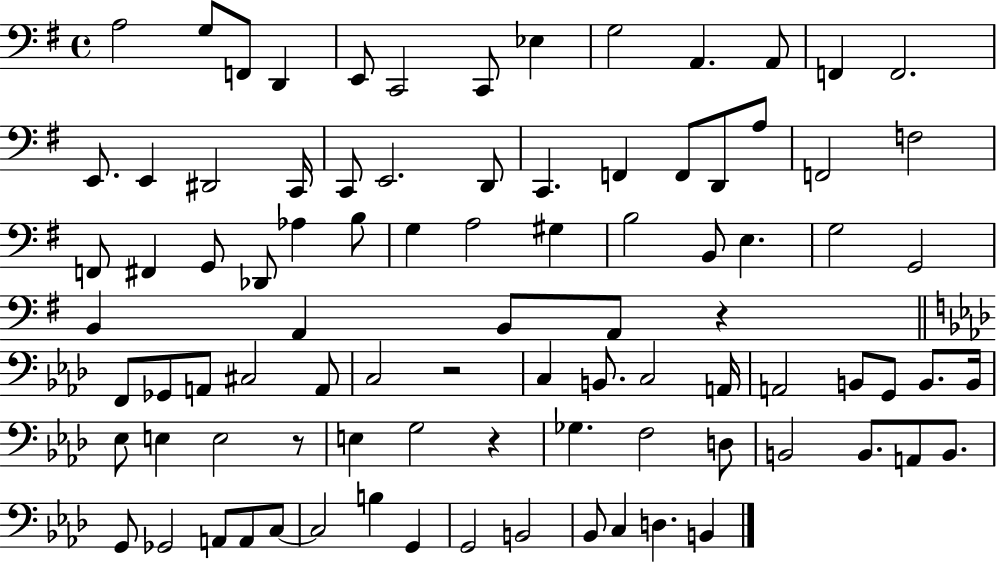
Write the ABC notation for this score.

X:1
T:
M:C
L:1/8
K:G clef=bass
A,4 G, =F,, D,,2 | E,, C,,4 C,, _E,2 | G,4 A,,3 A,, | =F,,2 =F,,6 |
E,,3/2 E,,2 ^D,,4 C,,/2 | C,, E,,6 D,, | C,,3 =F,,2 =F,, D,, A, | =F,,4 =F,4 |
=F,, ^F,,2 G,, _D,, _A,2 B, | G,2 A,4 ^G,2 | B,4 B,, E,3 | G,4 G,,4 |
B,,2 A,,2 B,, A,, z2 ||
K:Ab clef=bass
F,, _G,, =A,, ^C,4 =A,, | C,4 z4 | C,2 =B,,3/2 C,4 =A,,/2 | =A,,4 =B,, G,, =B,,3/2 =B,,/2 |
E, =E,2 =E,4 z | =E,2 G,4 z2 | _G,3 F,4 =D, | =B,,4 =B,,3/2 =A,, =B,,3/2 |
G,, _G,,4 =A,, =A,, C,- | C,4 =B,2 G,,2 | G,,4 =B,,4 | B,, C,2 =D,3 =B,,2 |]